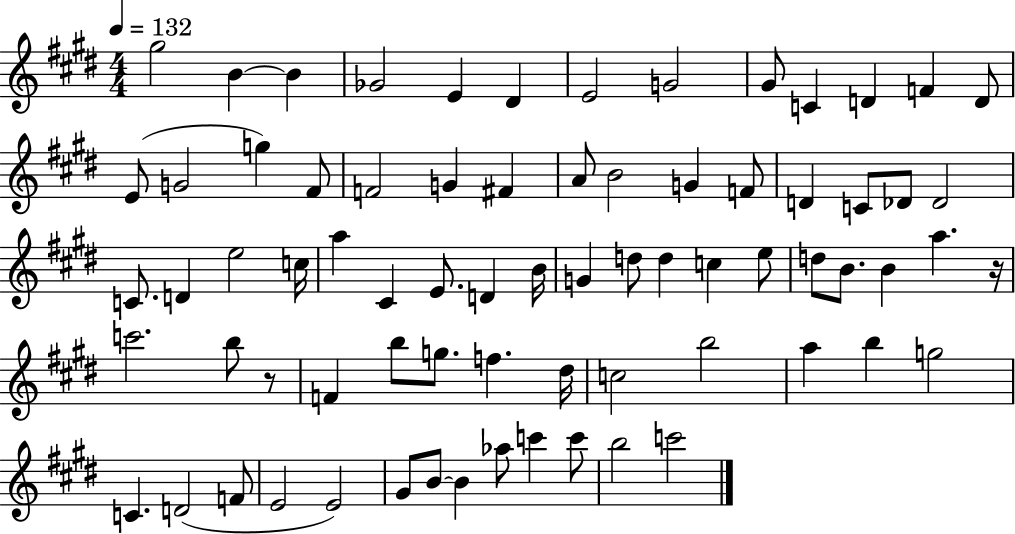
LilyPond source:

{
  \clef treble
  \numericTimeSignature
  \time 4/4
  \key e \major
  \tempo 4 = 132
  gis''2 b'4~ b'4 | ges'2 e'4 dis'4 | e'2 g'2 | gis'8 c'4 d'4 f'4 d'8 | \break e'8( g'2 g''4) fis'8 | f'2 g'4 fis'4 | a'8 b'2 g'4 f'8 | d'4 c'8 des'8 des'2 | \break c'8. d'4 e''2 c''16 | a''4 cis'4 e'8. d'4 b'16 | g'4 d''8 d''4 c''4 e''8 | d''8 b'8. b'4 a''4. r16 | \break c'''2. b''8 r8 | f'4 b''8 g''8. f''4. dis''16 | c''2 b''2 | a''4 b''4 g''2 | \break c'4. d'2( f'8 | e'2 e'2) | gis'8 b'8~ b'4 aes''8 c'''4 c'''8 | b''2 c'''2 | \break \bar "|."
}